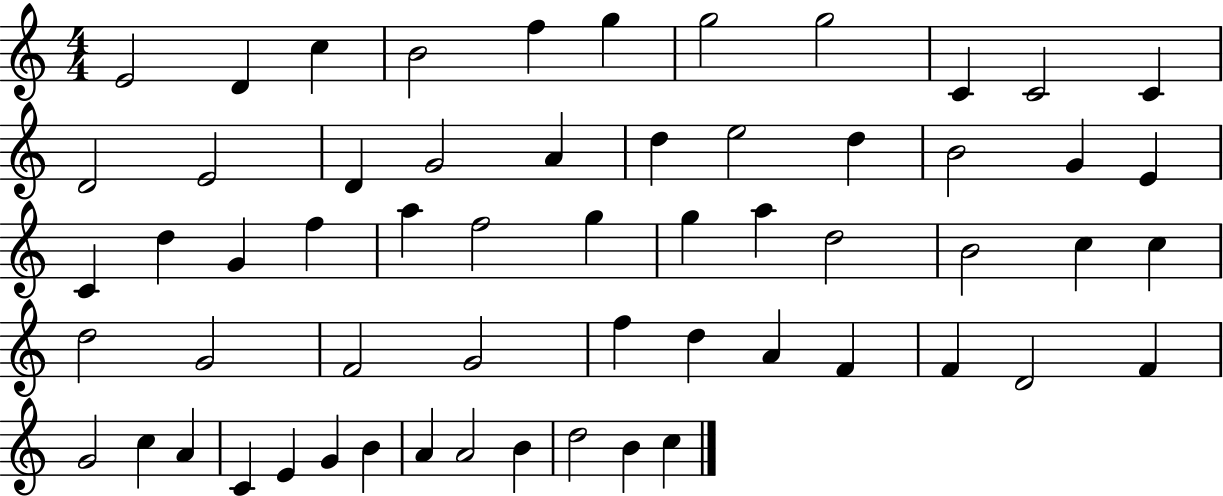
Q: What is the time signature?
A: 4/4